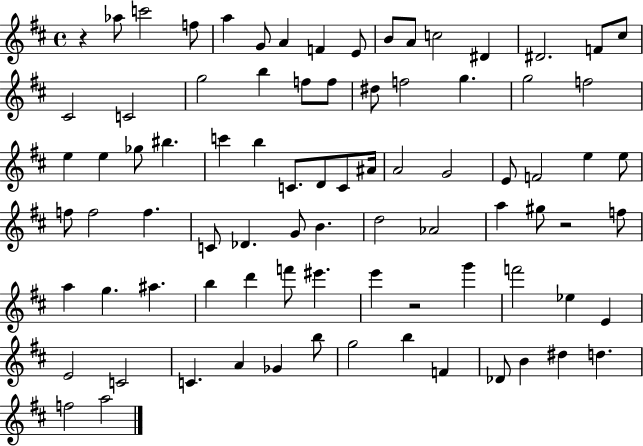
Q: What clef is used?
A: treble